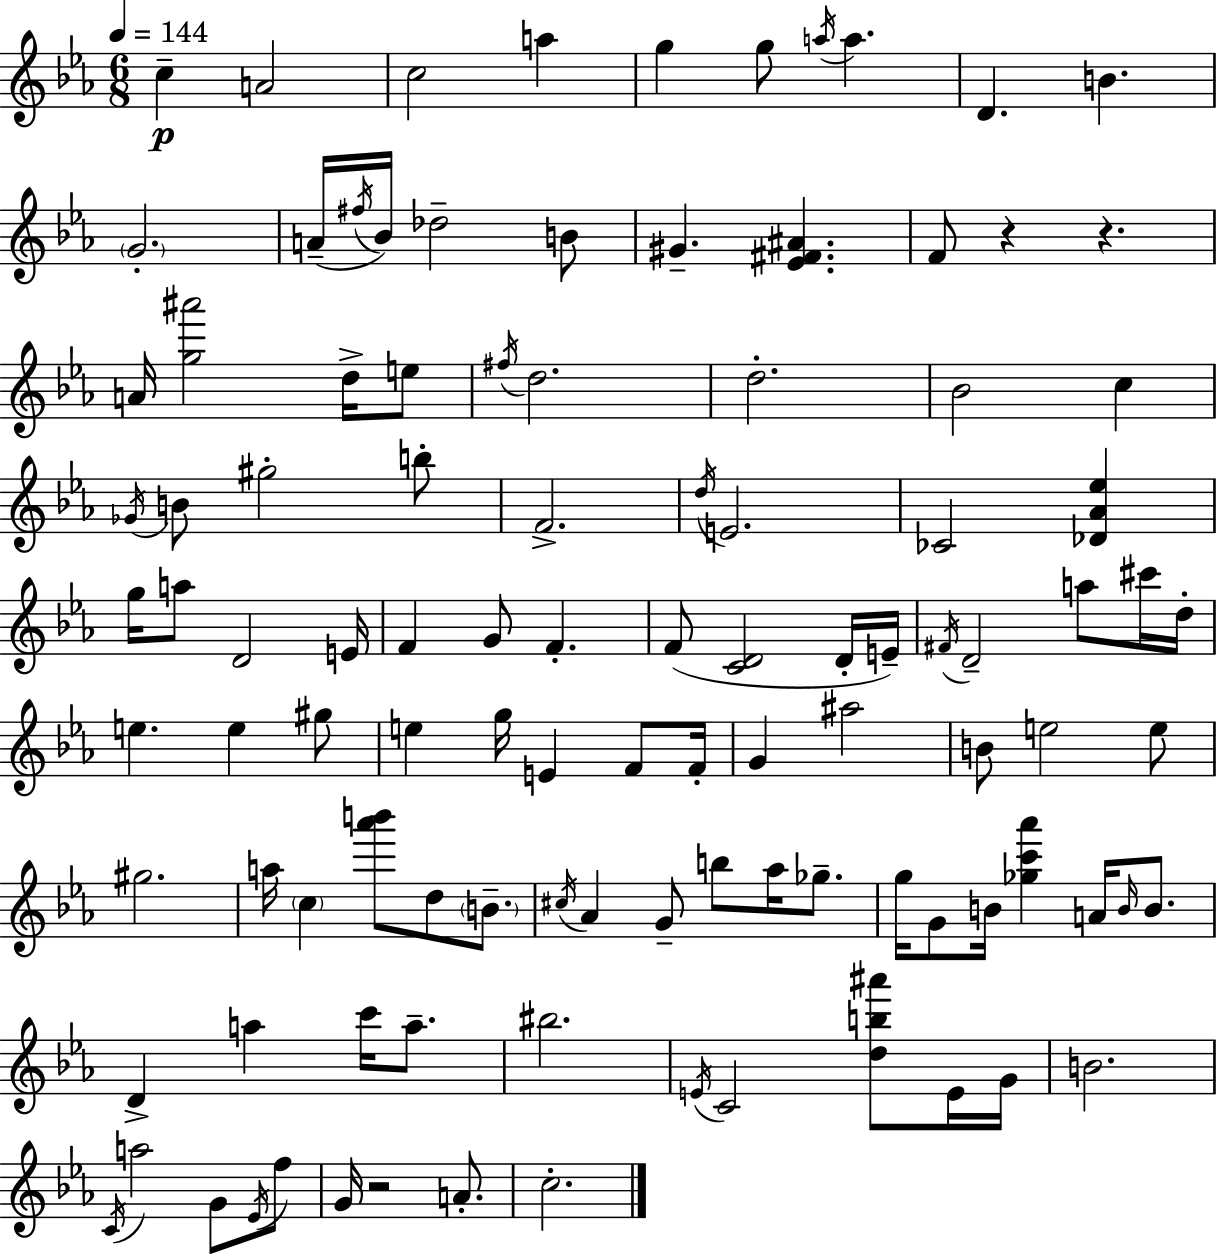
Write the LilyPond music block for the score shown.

{
  \clef treble
  \numericTimeSignature
  \time 6/8
  \key c \minor
  \tempo 4 = 144
  c''4--\p a'2 | c''2 a''4 | g''4 g''8 \acciaccatura { a''16 } a''4. | d'4. b'4. | \break \parenthesize g'2.-. | a'16--( \acciaccatura { fis''16 } bes'16) des''2-- b'8 | gis'4.-- <ees' fis' ais'>4. | f'8 r4 r4. | \break a'16 <g'' ais'''>2 d''16-> e''8 | \acciaccatura { fis''16 } d''2. | d''2.-. | bes'2 c''4 | \break \acciaccatura { ges'16 } b'8 gis''2-. b''8-. | f'2.-> | \acciaccatura { d''16 } e'2. | ces'2 <des' aes' ees''>4 | \break g''16 a''8 d'2 e'16 | f'4 g'8 f'4.-. | f'8( <c' d'>2 d'16-. e'16--) | \acciaccatura { fis'16 } d'2-- a''8 cis'''16 d''16-. | \break e''4. e''4 gis''8 | e''4 g''16 e'4 f'8 f'16-. | g'4 ais''2 | b'8 e''2 e''8 | \break gis''2. | a''16 \parenthesize c''4 <aes''' b'''>8 d''8 \parenthesize b'8.-- | \acciaccatura { cis''16 } aes'4 g'8-- b''8 aes''16 ges''8.-- | g''16 g'8 b'16 <ges'' c''' aes'''>4 a'16 \grace { b'16 } b'8. | \break d'4-> a''4 c'''16 a''8.-- | bis''2. | \acciaccatura { e'16 } c'2 <d'' b'' ais'''>8 e'16 g'16 | b'2. | \break \acciaccatura { c'16 } a''2 g'8 \acciaccatura { ees'16 } f''8 | g'16 r2 a'8.-. | c''2.-. | \bar "|."
}